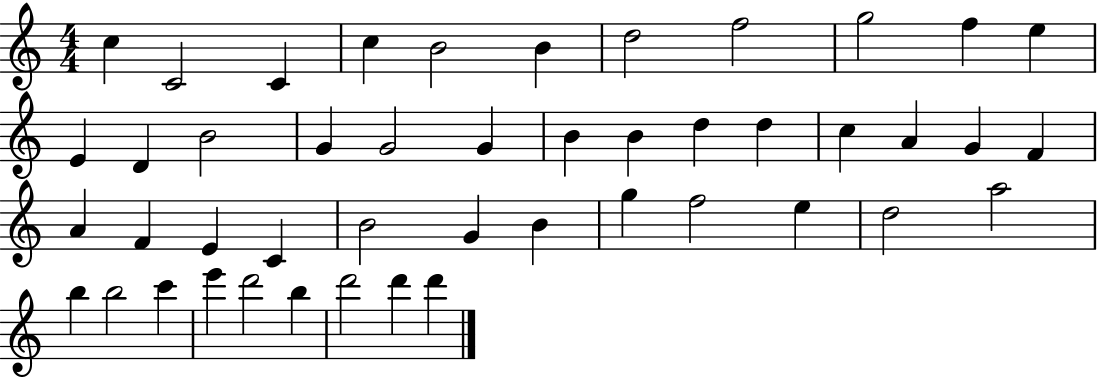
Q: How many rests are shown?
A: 0